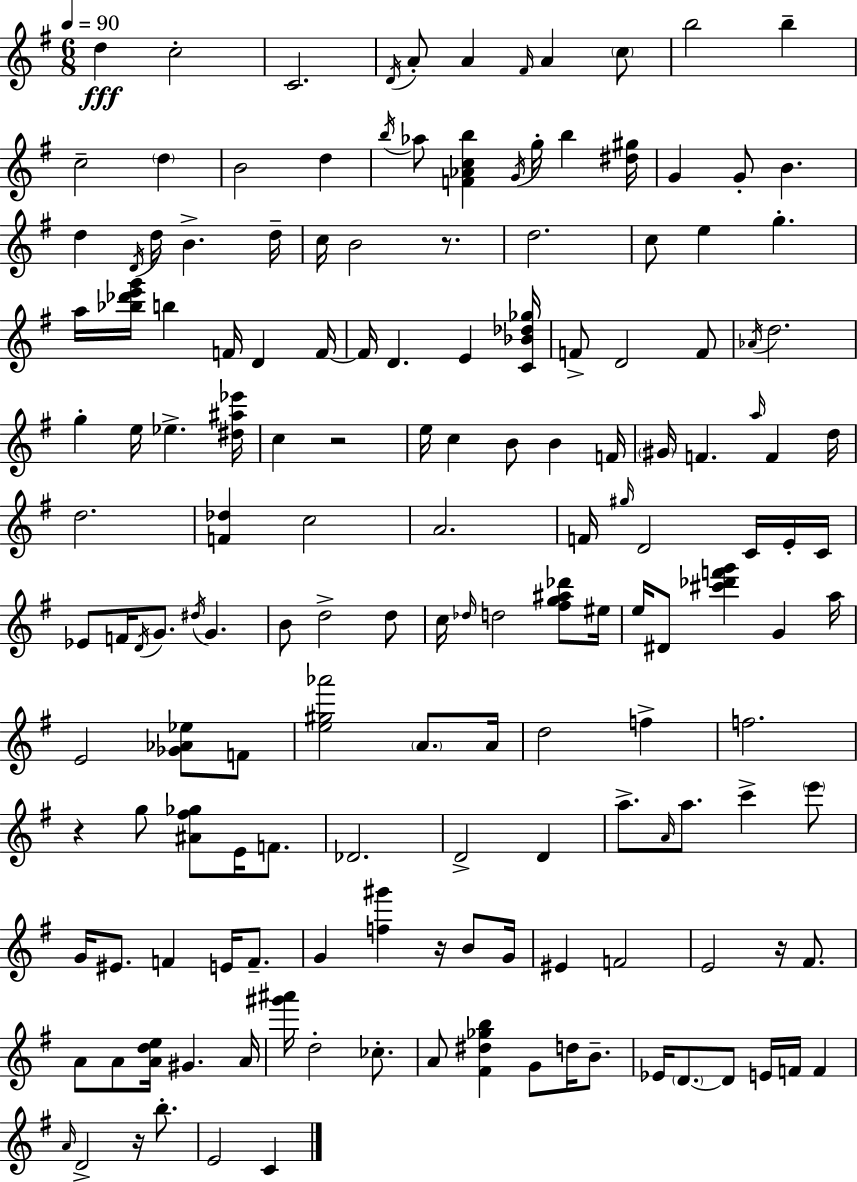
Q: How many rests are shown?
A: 6